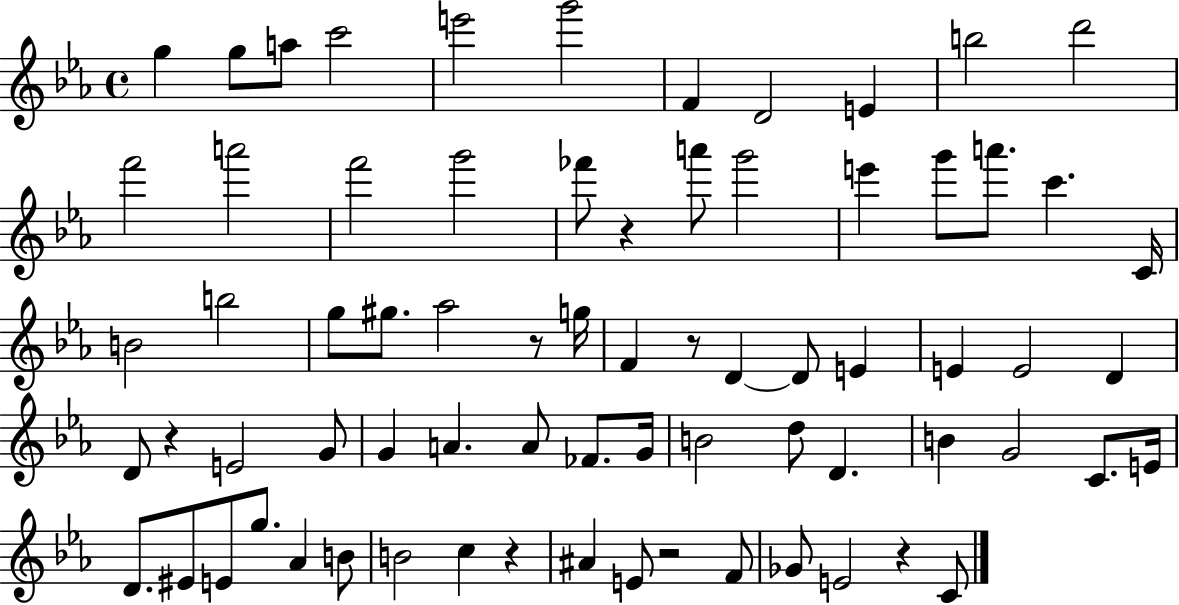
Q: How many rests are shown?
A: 7